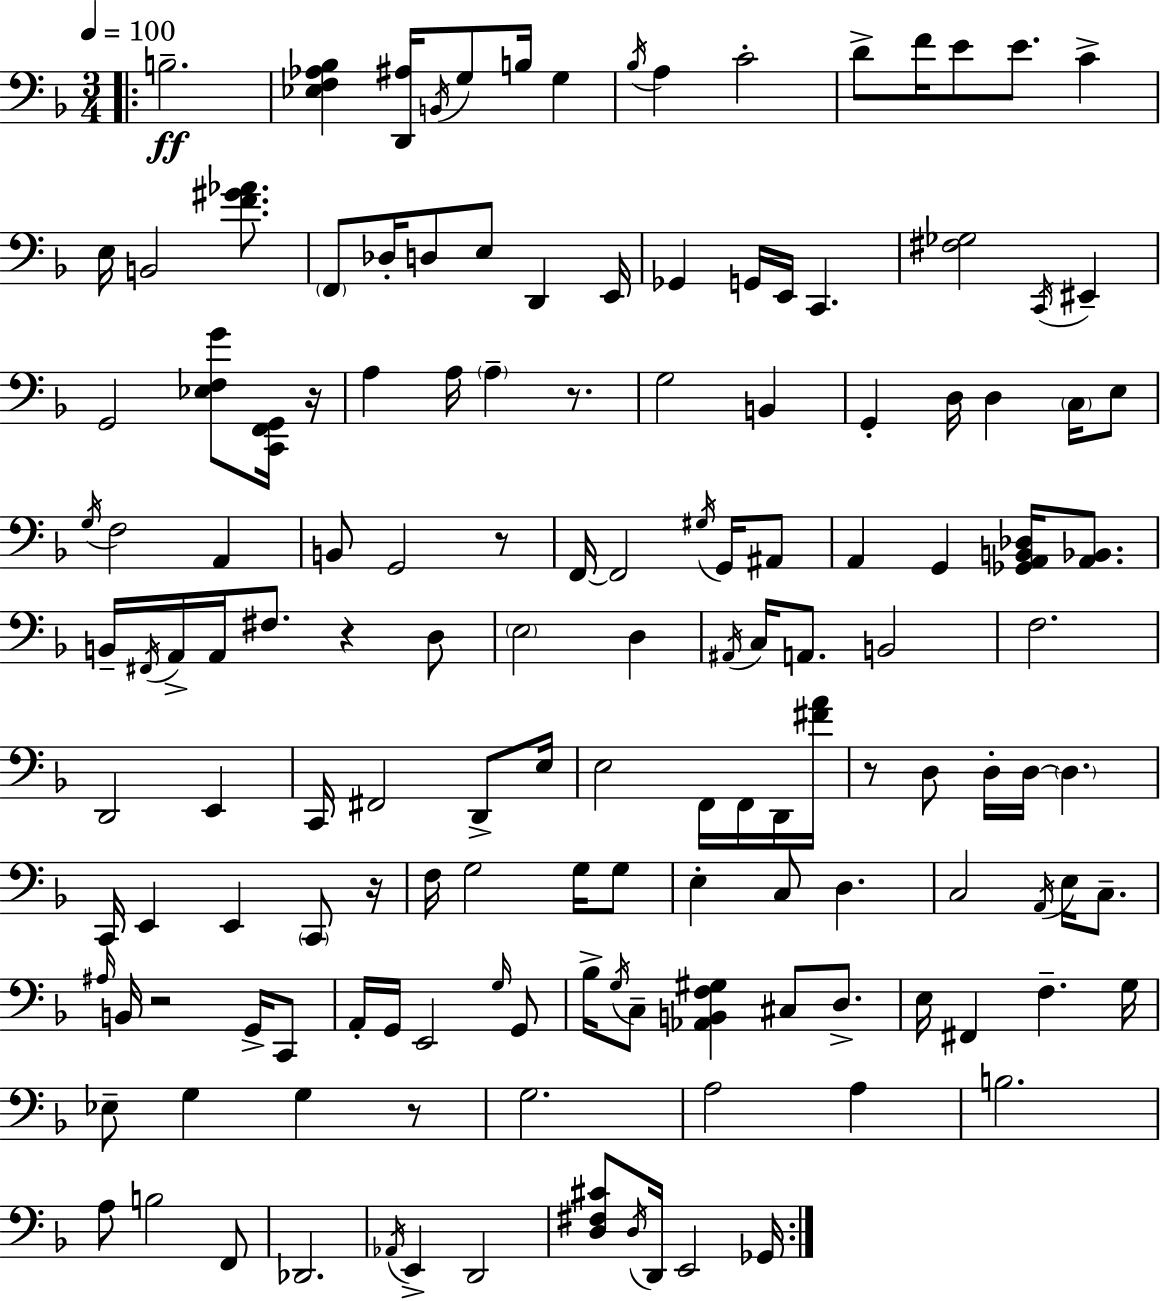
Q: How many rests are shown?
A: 8